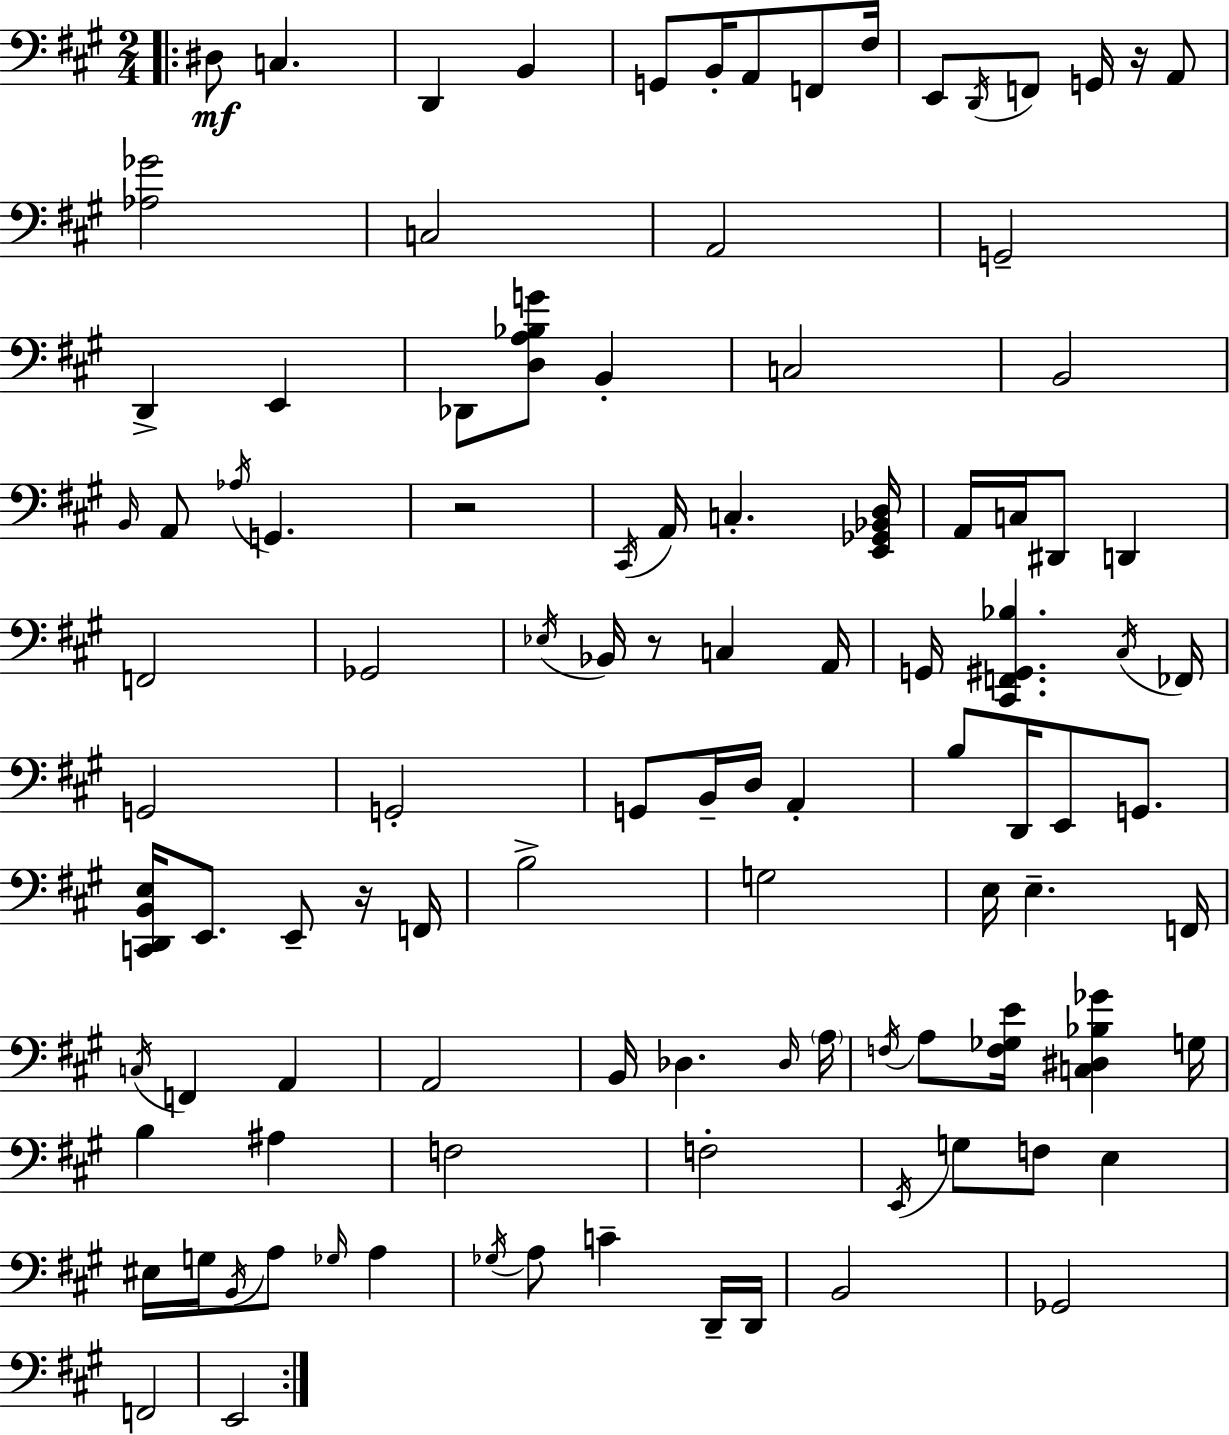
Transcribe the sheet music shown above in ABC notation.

X:1
T:
M:2/4
L:1/8
K:A clef=bass
|: !mf!^D, =C,3 | D,,2 B,,2 | =G,, .B,,/2 A,, =F,, ^F,/2 | E,, {/D,,/2} =F,, =G,,/2 z/2 A,, |
[_A,_G]4 | =C,4 | A,,4 | !tenuto!=G,,4 |
!accent!D,,2 E,,2 | _D,, [=D,A,_B,=G] .=B,,2 | =C,4 | B,,4 |
{B,,/2} A,, {/_A,/2} =G,,3 | z4 | {/C,,/2} A,,/2 .=C,3 [E,,_G,,_B,,D,]/2 | A,,/2 =C,/2 ^D,, =D,,2 |
=F,,4 | _G,,4 | {/_E,/2} _B,,/2 z =C,2 A,,/2 | =G,,/2 [C,,=F,,^G,,_B,]3 {/C,/2} _F,,/2 |
=G,,4 | .=G,,4 | =G,, !tenuto!B,,/2 D,/2 .A,,2 | B, D,,/2 E,, =G,,3/2 |
[=C,,D,,B,,E,]/2 E,,3/2 !tenuto!E,, z/2 =F,,/2 | !accent!B,4 | =G,4 | E,/2 !tenuto!E,3 =F,,/2 |
{/=C,/2} =F,,2 A,,2 | A,,4 | B,,/2 _D,3 {_D,/2} A,/2 | {/=F,/2} A, [=F,_G,E]/2 [=C,^D,_B,_G]2 =G,/2 |
B,2 ^A,2 | =F,4 | .=F,4 | {/E,,/2} =G, =F, E,2 |
^E,/2 =G,/2 {/B,,/2} A, {_G,/2} A,2 | {/_G,/2} A, !tenuto!=C2 !tenuto!D,,/2 D,,/2 | B,,4 | _G,,4 |
=F,,4 | E,,4 :|